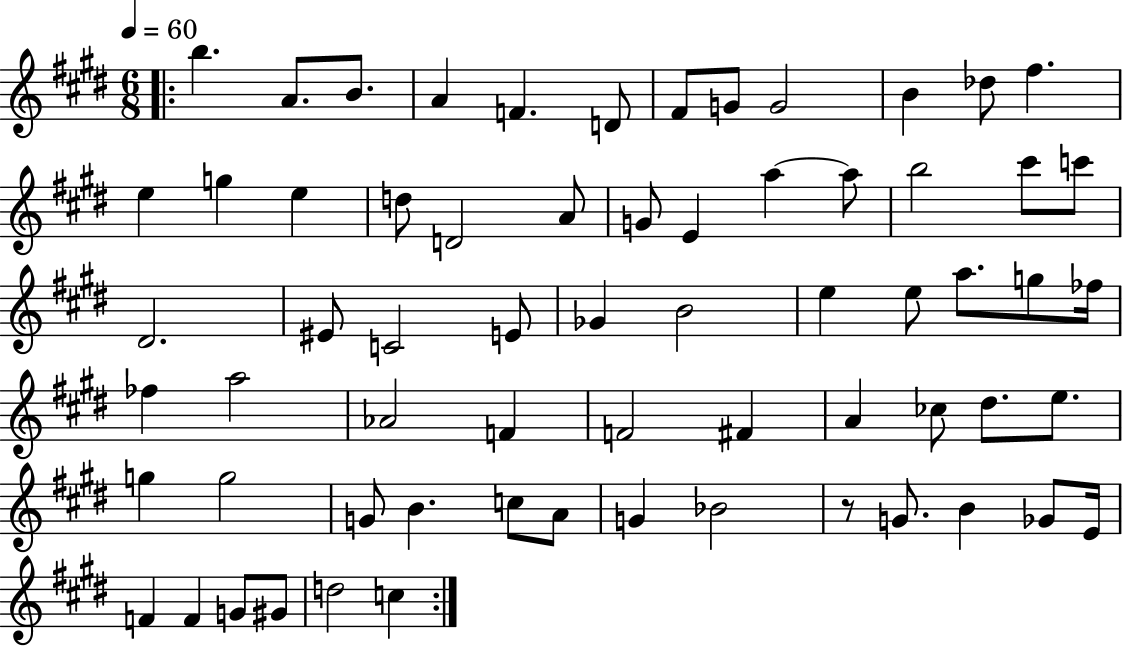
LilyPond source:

{
  \clef treble
  \numericTimeSignature
  \time 6/8
  \key e \major
  \tempo 4 = 60
  \repeat volta 2 { \bar ".|:" b''4. a'8. b'8. | a'4 f'4. d'8 | fis'8 g'8 g'2 | b'4 des''8 fis''4. | \break e''4 g''4 e''4 | d''8 d'2 a'8 | g'8 e'4 a''4~ a''8 | b''2 cis'''8 c'''8 | \break dis'2. | eis'8 c'2 e'8 | ges'4 b'2 | e''4 e''8 a''8. g''8 fes''16 | \break fes''4 a''2 | aes'2 f'4 | f'2 fis'4 | a'4 ces''8 dis''8. e''8. | \break g''4 g''2 | g'8 b'4. c''8 a'8 | g'4 bes'2 | r8 g'8. b'4 ges'8 e'16 | \break f'4 f'4 g'8 gis'8 | d''2 c''4 | }
}